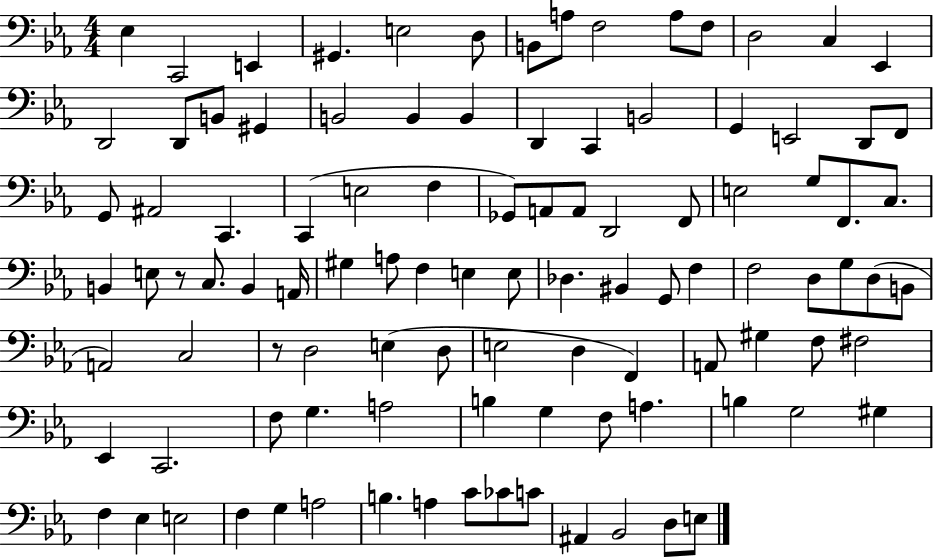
Eb3/q C2/h E2/q G#2/q. E3/h D3/e B2/e A3/e F3/h A3/e F3/e D3/h C3/q Eb2/q D2/h D2/e B2/e G#2/q B2/h B2/q B2/q D2/q C2/q B2/h G2/q E2/h D2/e F2/e G2/e A#2/h C2/q. C2/q E3/h F3/q Gb2/e A2/e A2/e D2/h F2/e E3/h G3/e F2/e. C3/e. B2/q E3/e R/e C3/e. B2/q A2/s G#3/q A3/e F3/q E3/q E3/e Db3/q. B#2/q G2/e F3/q F3/h D3/e G3/e D3/e B2/e A2/h C3/h R/e D3/h E3/q D3/e E3/h D3/q F2/q A2/e G#3/q F3/e F#3/h Eb2/q C2/h. F3/e G3/q. A3/h B3/q G3/q F3/e A3/q. B3/q G3/h G#3/q F3/q Eb3/q E3/h F3/q G3/q A3/h B3/q. A3/q C4/e Cb4/e C4/e A#2/q Bb2/h D3/e E3/e